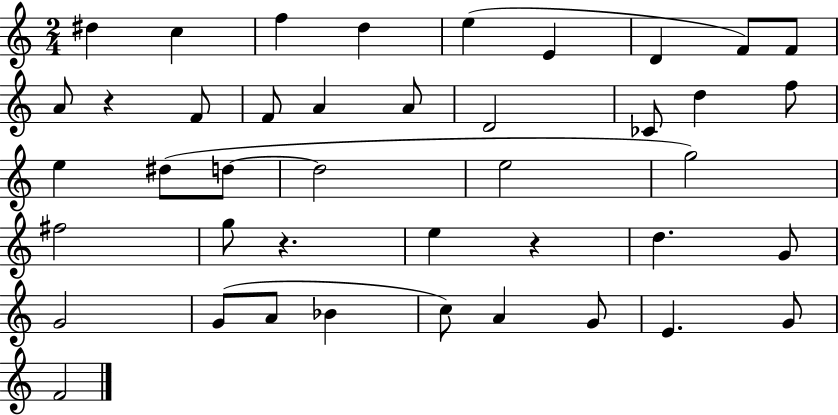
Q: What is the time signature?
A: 2/4